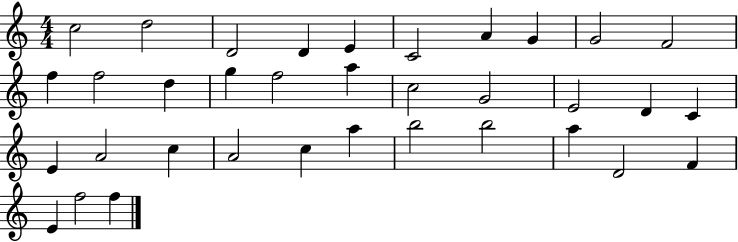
C5/h D5/h D4/h D4/q E4/q C4/h A4/q G4/q G4/h F4/h F5/q F5/h D5/q G5/q F5/h A5/q C5/h G4/h E4/h D4/q C4/q E4/q A4/h C5/q A4/h C5/q A5/q B5/h B5/h A5/q D4/h F4/q E4/q F5/h F5/q